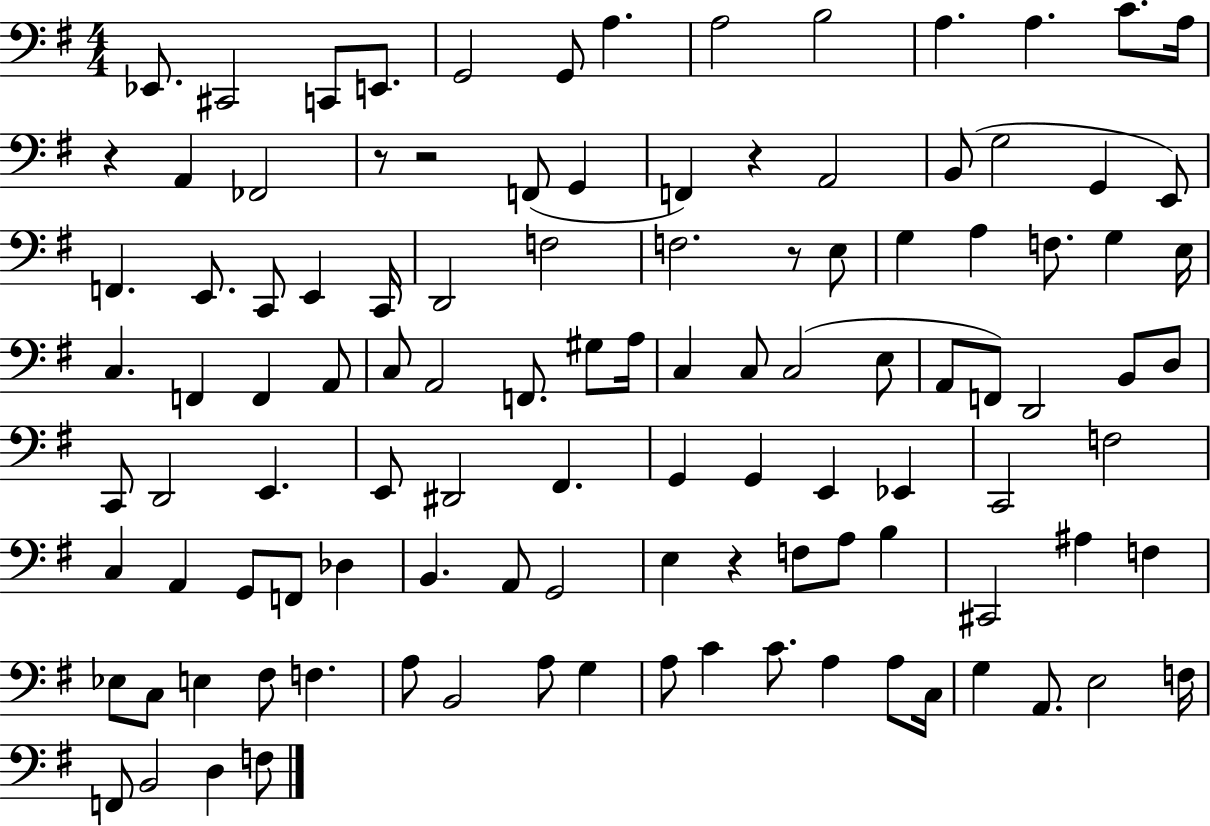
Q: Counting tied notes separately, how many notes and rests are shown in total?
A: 111